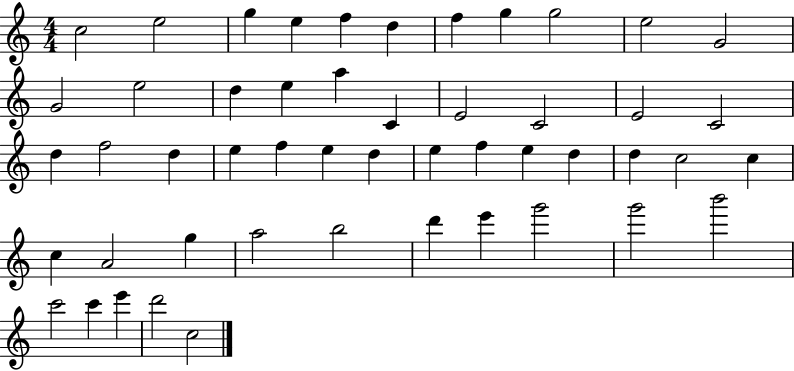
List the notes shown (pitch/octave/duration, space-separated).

C5/h E5/h G5/q E5/q F5/q D5/q F5/q G5/q G5/h E5/h G4/h G4/h E5/h D5/q E5/q A5/q C4/q E4/h C4/h E4/h C4/h D5/q F5/h D5/q E5/q F5/q E5/q D5/q E5/q F5/q E5/q D5/q D5/q C5/h C5/q C5/q A4/h G5/q A5/h B5/h D6/q E6/q G6/h G6/h B6/h C6/h C6/q E6/q D6/h C5/h